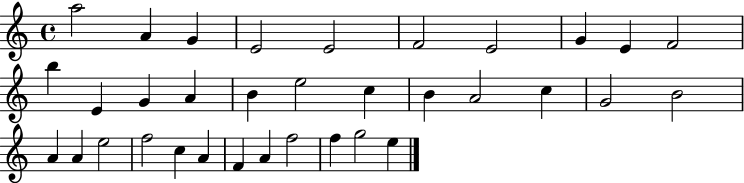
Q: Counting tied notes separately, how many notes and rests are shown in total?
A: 34